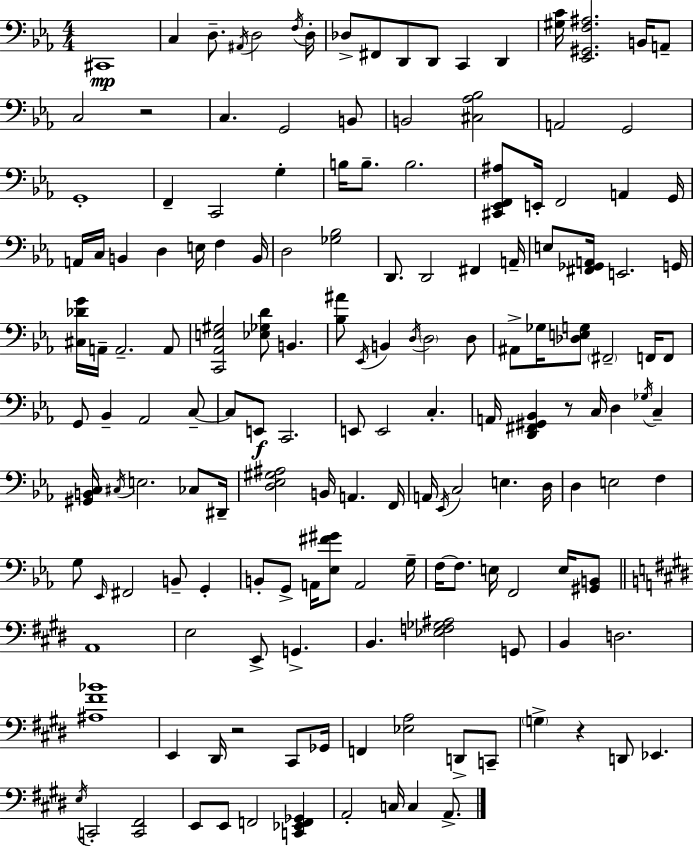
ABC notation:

X:1
T:
M:4/4
L:1/8
K:Eb clef=bass
!mp!^C,,8 | C,2 !tenuto!D,3/2 {/^A,,/2} D,4 {/F,/2} .D,/2 | !accent!_D, ^F,, =D,, =D,, C,,2 =D,,2 | [^G,C]/2 [E,,^G,,F,^A,]6 =B,,/2 !tenuto!=A,, |
C,4 z4 | C,3 G,,4 =B,, | =B,,4 [^C,A,_B,]4 | =A,,4 G,,4 |
.G,,8 | !tenuto!F,,2 C,,4 .G,2 | =B,/2 !tenuto!=B,3/2 =B,6 | [^C,,E,,F,,^A,] .=E,,/2 F,,4 =A,,2 G,,/2 |
=A,,/2 C,/2 =B,,2 D,2 =E,/2 F,2 =B,,/2 | D,4 [_G,B,]4 | D,,3/2 D,,4 ^F,,2 !tenuto!=A,,/2 | =E, [^F,,_G,,=A,,]/2 =E,,6 =G,,/2 |
[^C,_DG]/2 !tenuto!=A,,/2 !tenuto!=A,,6 =A,, | [C,,A,,=E,^G,]4 [_E,_G,D] =B,,3 | [B,^A] {/E,,/2} =B,,2 {/D,/2} D,4 D, | !accent!^A,, _G,/2 [_D,=E,=G,] !tenuto!^F,,4 =F,,/2 =F,, |
G,, !tenuto!B,,2 A,,4 !tenuto!C,- | C, !f!=E,, C,,6 | =E,, =E,,4 .C,3 | =A,,/2 [D,,^F,,^G,,B,,]2 z C,/2 D,2 {/_G,/2} !tenuto!C,2 |
[^G,,=B,,C,]/2 {/^C,/2} =E,6 _C, !tenuto!^D,,/2 | [D,E,^G,^A,]4 =B,,/2 =A,,3 F,,/2 | =A,,/2 {/E,,/2} C,4 =E,3 D,/2 | D,2 =E,4 F,2 |
G, {E,,/2} ^F,,4 !tenuto!=B,, .G,,2 | .=B,, !accent!G,, =A,,/2 [E,^F^G] =A,,4 !tenuto!=G,/2 | F,/2- F,3/2 =E,/2 F,,4 =E,/2 [^G,,=B,,] ||
K:E clef=bass
A,,8 | E,4 !accent!E,, !accent!=G,,3 | B,,3 [_E,=F,_G,^A,]4 =G,, | B,,2 =D,6 |
[^A,F_B]8 | E,,2 D,,/2 z4 C,, _G,,/2 | =F,,2 [_E,A,]4 !accent!=D,, !tenuto!=C,, | !accent!=G,2 z2 =D,, _E,,3 |
{/E,/2} .=C,,4 [=C,,F,,]4 | E,, E,, =F,,4 [=C,,_E,,=F,,_G,,]2 | .A,,4 =C,/2 =C,2 !accent!A,,3/2 |]